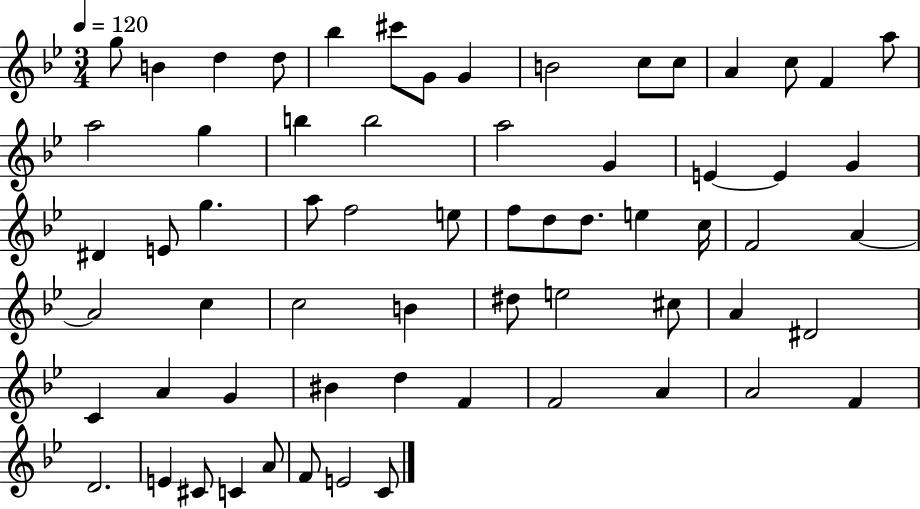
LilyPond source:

{
  \clef treble
  \numericTimeSignature
  \time 3/4
  \key bes \major
  \tempo 4 = 120
  g''8 b'4 d''4 d''8 | bes''4 cis'''8 g'8 g'4 | b'2 c''8 c''8 | a'4 c''8 f'4 a''8 | \break a''2 g''4 | b''4 b''2 | a''2 g'4 | e'4~ e'4 g'4 | \break dis'4 e'8 g''4. | a''8 f''2 e''8 | f''8 d''8 d''8. e''4 c''16 | f'2 a'4~ | \break a'2 c''4 | c''2 b'4 | dis''8 e''2 cis''8 | a'4 dis'2 | \break c'4 a'4 g'4 | bis'4 d''4 f'4 | f'2 a'4 | a'2 f'4 | \break d'2. | e'4 cis'8 c'4 a'8 | f'8 e'2 c'8 | \bar "|."
}